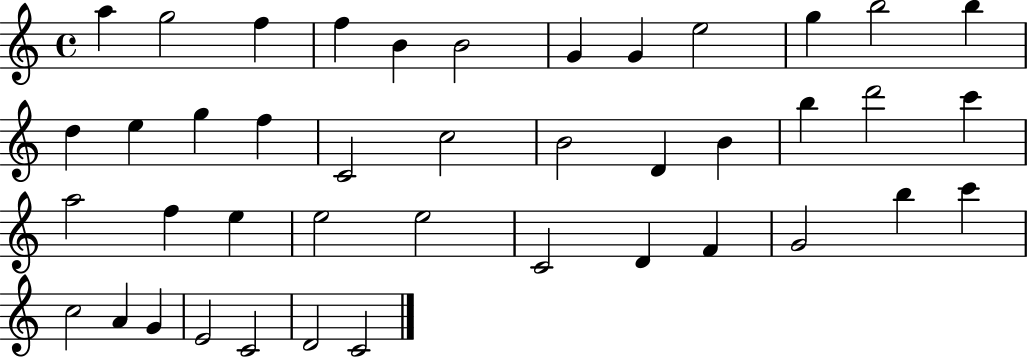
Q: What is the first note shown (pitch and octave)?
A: A5